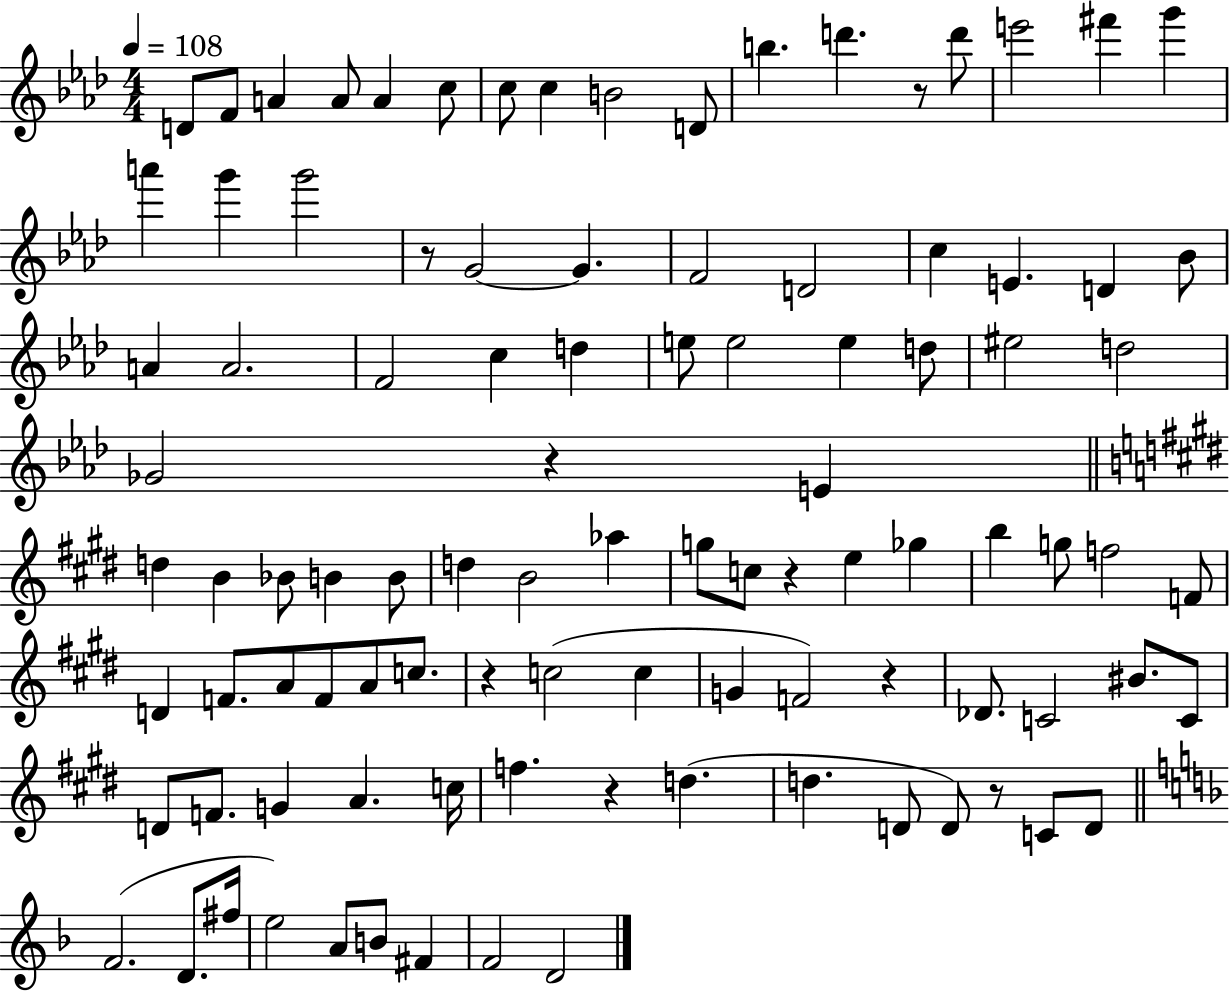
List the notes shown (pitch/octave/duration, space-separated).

D4/e F4/e A4/q A4/e A4/q C5/e C5/e C5/q B4/h D4/e B5/q. D6/q. R/e D6/e E6/h F#6/q G6/q A6/q G6/q G6/h R/e G4/h G4/q. F4/h D4/h C5/q E4/q. D4/q Bb4/e A4/q A4/h. F4/h C5/q D5/q E5/e E5/h E5/q D5/e E#5/h D5/h Gb4/h R/q E4/q D5/q B4/q Bb4/e B4/q B4/e D5/q B4/h Ab5/q G5/e C5/e R/q E5/q Gb5/q B5/q G5/e F5/h F4/e D4/q F4/e. A4/e F4/e A4/e C5/e. R/q C5/h C5/q G4/q F4/h R/q Db4/e. C4/h B#4/e. C4/e D4/e F4/e. G4/q A4/q. C5/s F5/q. R/q D5/q. D5/q. D4/e D4/e R/e C4/e D4/e F4/h. D4/e. F#5/s E5/h A4/e B4/e F#4/q F4/h D4/h